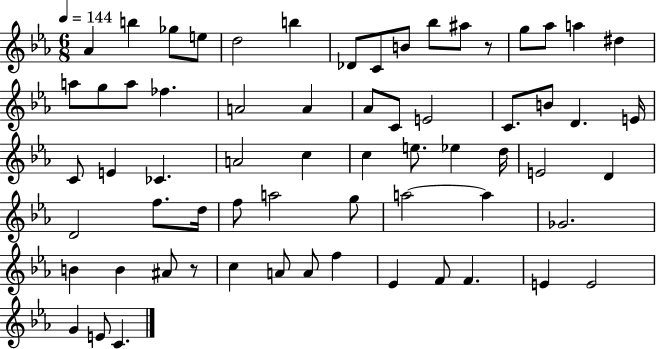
X:1
T:
M:6/8
L:1/8
Q:1/4=144
K:Eb
A2 =b2 _g =e | d4 =b2 | _D C =B _b ^a z | g a =a2 ^d2 |
=a g =a _f3 | =A4 =A2 | A C =E4 | C3/2 =B D3 =E/2 |
C =E2 _C3 | =A4 c2 | c2 =e3/2 _e2 d/2 | =E4 D2 |
D4 f3/2 d/2 | f =a4 g | =a4- =a2 | _G6 |
=B2 =B2 ^A z | c2 =A =A f2 | E2 F F3 | =E2 =E4 |
G2 =E C3 |]